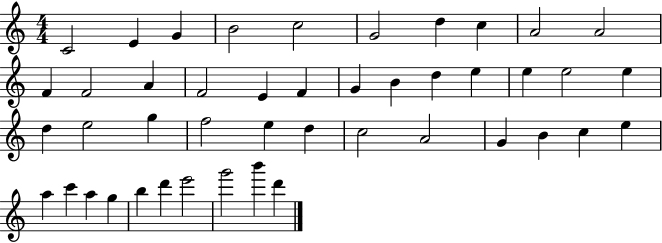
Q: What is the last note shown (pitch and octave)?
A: D6